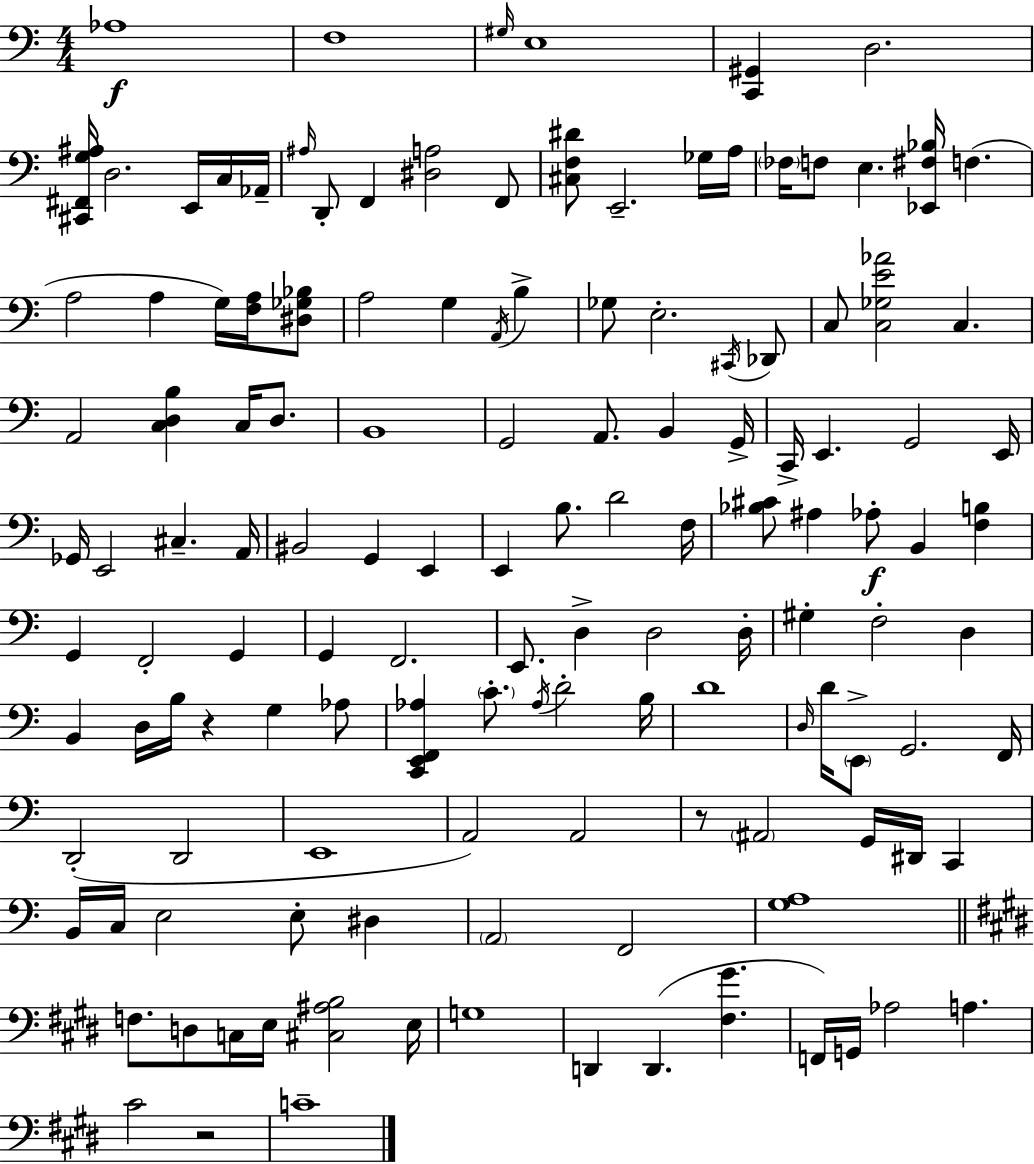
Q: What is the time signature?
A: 4/4